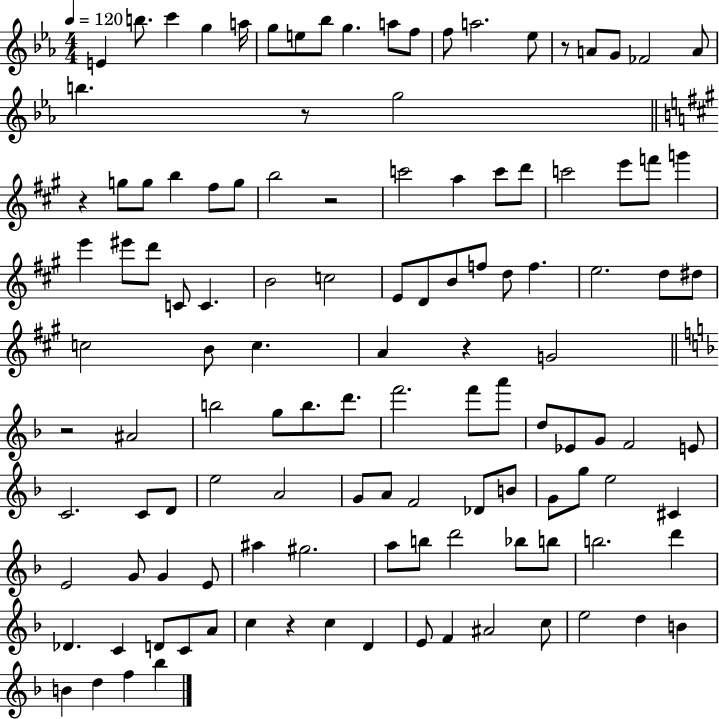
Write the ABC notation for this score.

X:1
T:
M:4/4
L:1/8
Q:1/4=120
K:Eb
=E2 =b3/2 c'2 g2 =a/2 | g =e b g3 =a f | f =a6 e | z =A G _F4 =A |
=b3 z g4 ||
K:A
z2 =g =g b2 f =g | b4 z4 | =c'4 a2 =c' d' | =c'4 e' =f' =g'2 |
e'2 ^e' d' =C =C3 | B4 =c4 | E D B =f d =f3 | e6 d ^d |
=c4 B =c3 | A2 z2 =G4 ||
K:F
z4 ^A4 | =b4 g =b3/2 d'3/2 | f'6 f' a' | d _E G F4 =E |
C6 C D | e4 A4 | G A F4 _D =B | G g e4 ^C2 |
E4 G G2 E | ^a2 ^g6 | a =b d'4 _b =b | =b6 d'2 |
_D3 C2 =D C A | c2 z2 c2 D2 | E F2 ^A4 c | e4 d2 =B2 |
=B2 d2 f2 _b2 |]